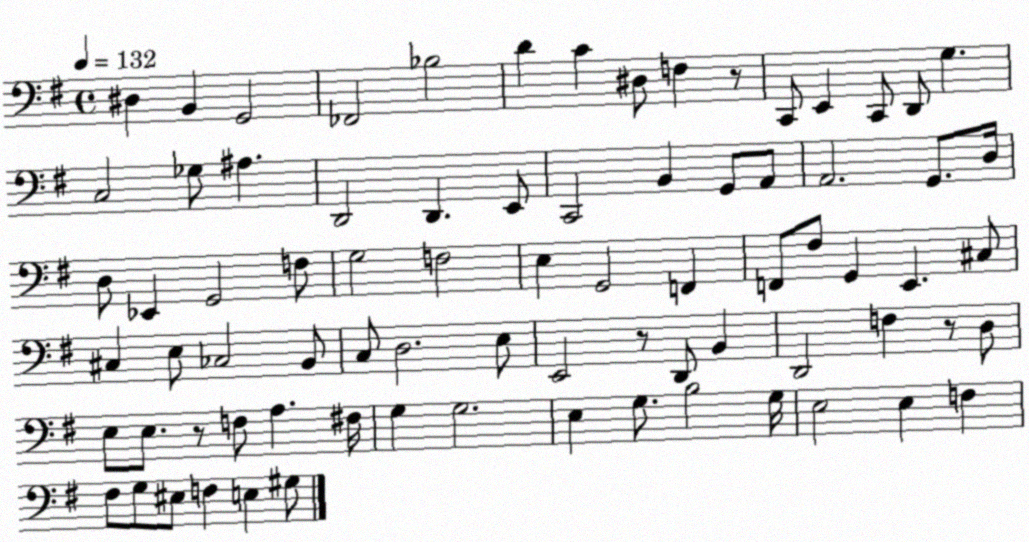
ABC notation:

X:1
T:
M:C
L:1/8
Q:1/4=132
K:G clef=bass
^D,2 B,,2 G,,4 | _F,,4 _B,4 | D2 C2 ^D, =F,2 z | C,, E,,2 C,, D,, G,3 |
C,4 _G, ^A,3 | D,,4 D,,3 E,, | C,,4 B,,2 G,, A,, | A,,6 G,,3/2 D,/2 |
D, _E,,2 G,,4 =F, | G,4 =F,4 | E,2 G,,4 =F,,2 | =F,, ^F, G,,2 E,,3 ^C, |
^C,2 E, _C,4 B,, | C, D,6 E, | E,,4 z D,, B,,2 | D,,4 =F,2 z D, |
E, E,3/2 z =F, A,3 ^F,/2 | G,2 G,6 | E,2 G,3/2 B,4 G,/2 | E,4 E,2 =F,2 |
F, G, ^E, =F,2 =E,2 ^G, |]